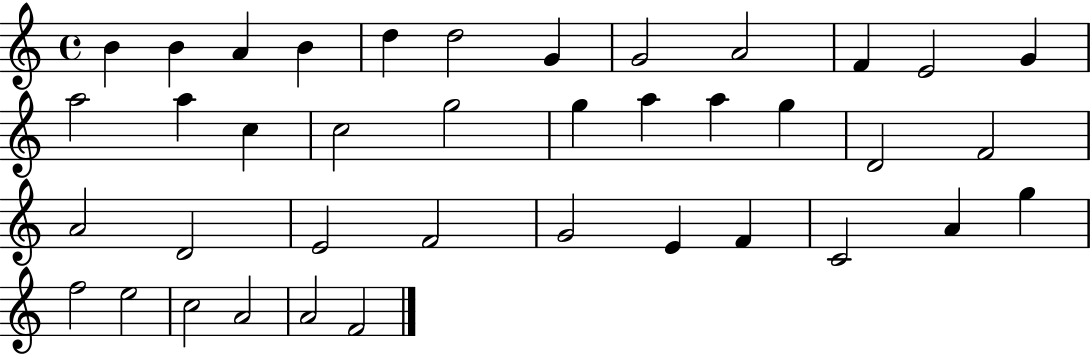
{
  \clef treble
  \time 4/4
  \defaultTimeSignature
  \key c \major
  b'4 b'4 a'4 b'4 | d''4 d''2 g'4 | g'2 a'2 | f'4 e'2 g'4 | \break a''2 a''4 c''4 | c''2 g''2 | g''4 a''4 a''4 g''4 | d'2 f'2 | \break a'2 d'2 | e'2 f'2 | g'2 e'4 f'4 | c'2 a'4 g''4 | \break f''2 e''2 | c''2 a'2 | a'2 f'2 | \bar "|."
}